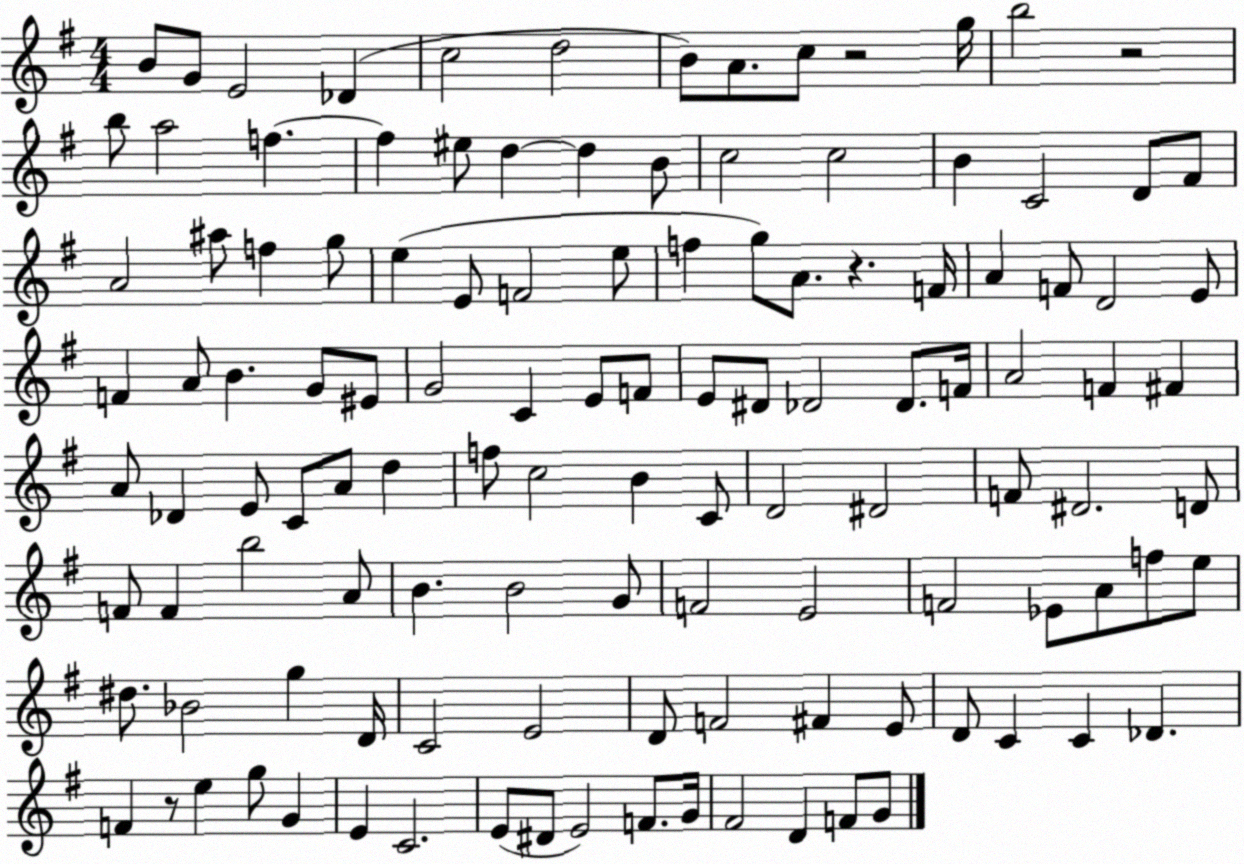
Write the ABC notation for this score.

X:1
T:
M:4/4
L:1/8
K:G
B G E4 (_D2 | c4 d4 | B) A3/2 c z4 g/2 | b4 z4 |
b a4 =f3- | =f2 ^e d2- d2 B | c4 c4 | B2 C4 D F |
A4 ^a =f2 g | (e2 E =F4 e | =f2 g) A3/2 z3 =F/2 | A2 =F D4 E |
=F2 A B3 G ^E | G4 C2 E =F | E ^D _D4 _D3/2 =F/2 | A4 =F2 ^F2 |
A _D2 E C A =d2 | =f c4 B2 C | D4 ^D4 | =F ^D6 =D |
=F =F2 b4 A | B3 B4 G | =F4 E4 | =F4 _E A =f =e |
^d3/2 _B4 g2 =D/2 | C4 E4 | D =F4 ^F2 E | D C2 C2 _D3 |
=F2 z e2 g G2 | E2 C6 | (E ^D E4) =F3/2 G/2 | F4 D2 =F G |]